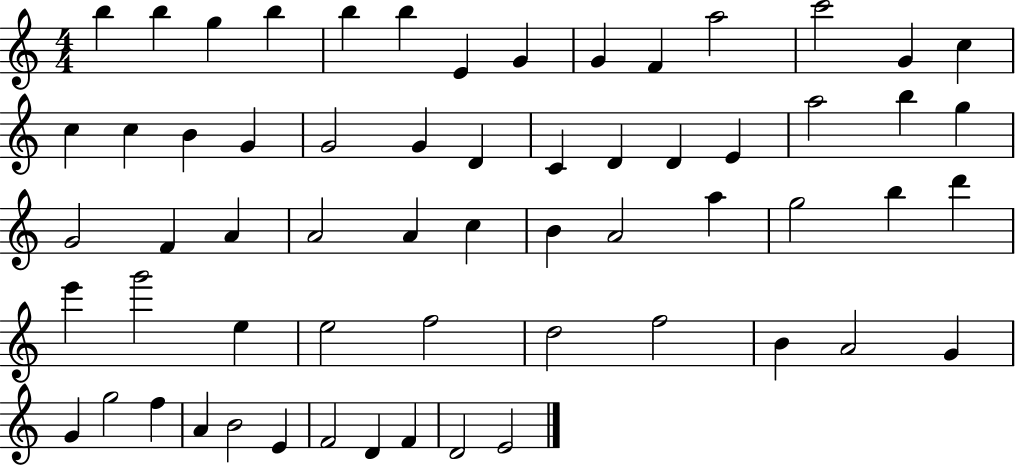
B5/q B5/q G5/q B5/q B5/q B5/q E4/q G4/q G4/q F4/q A5/h C6/h G4/q C5/q C5/q C5/q B4/q G4/q G4/h G4/q D4/q C4/q D4/q D4/q E4/q A5/h B5/q G5/q G4/h F4/q A4/q A4/h A4/q C5/q B4/q A4/h A5/q G5/h B5/q D6/q E6/q G6/h E5/q E5/h F5/h D5/h F5/h B4/q A4/h G4/q G4/q G5/h F5/q A4/q B4/h E4/q F4/h D4/q F4/q D4/h E4/h